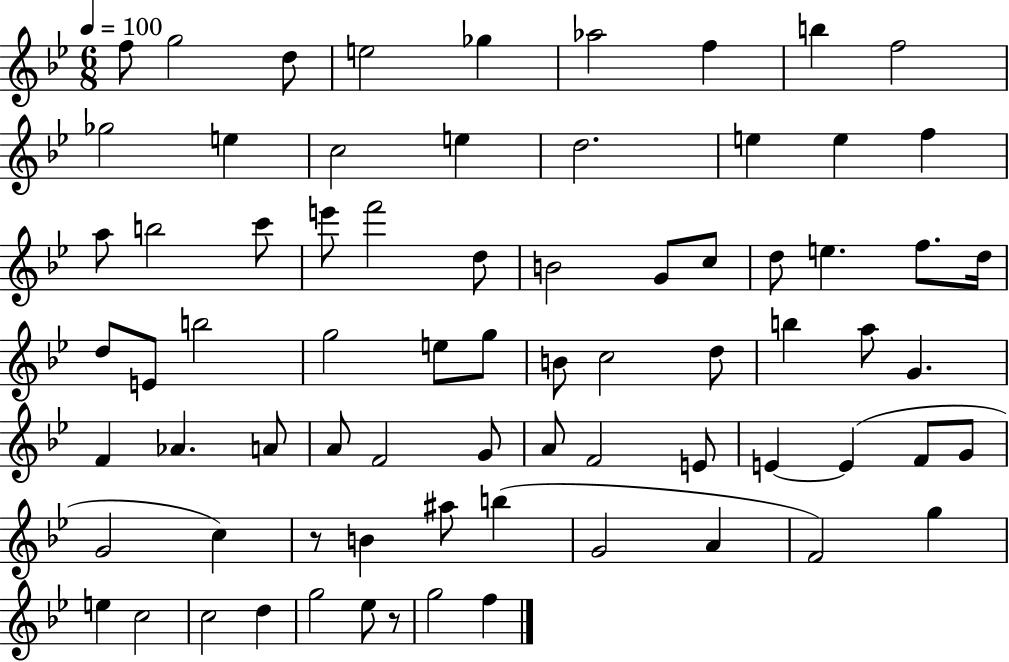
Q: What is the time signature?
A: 6/8